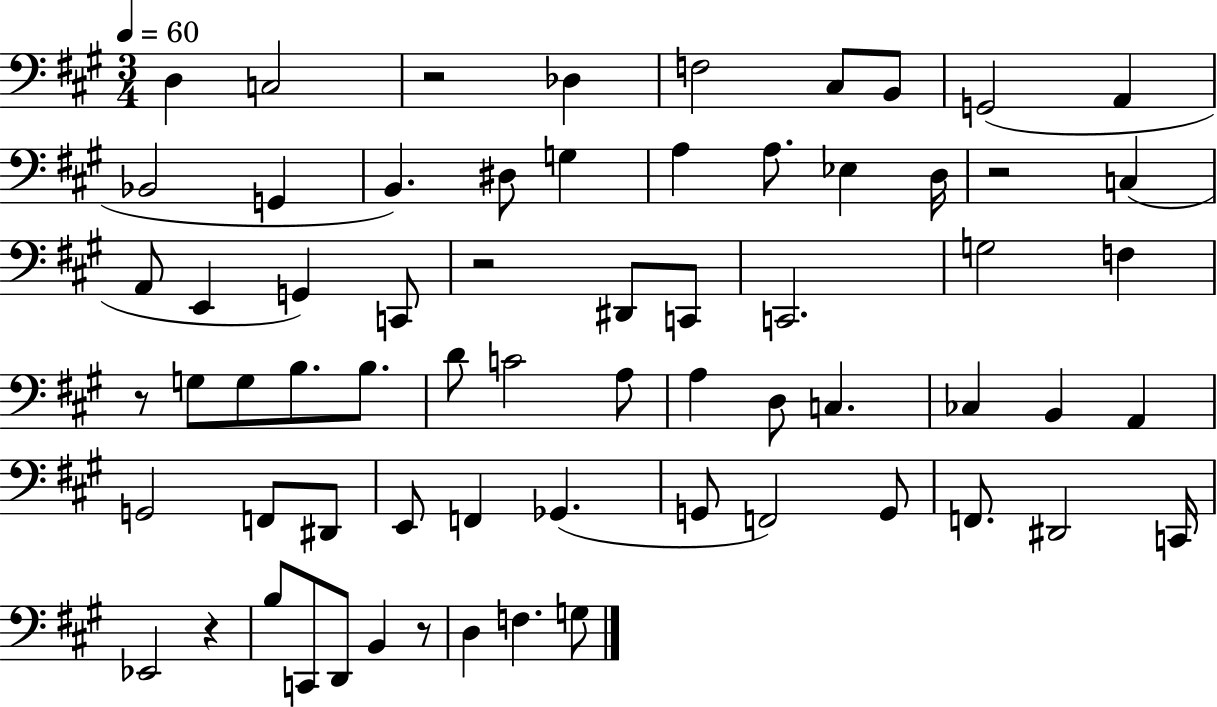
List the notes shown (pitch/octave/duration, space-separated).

D3/q C3/h R/h Db3/q F3/h C#3/e B2/e G2/h A2/q Bb2/h G2/q B2/q. D#3/e G3/q A3/q A3/e. Eb3/q D3/s R/h C3/q A2/e E2/q G2/q C2/e R/h D#2/e C2/e C2/h. G3/h F3/q R/e G3/e G3/e B3/e. B3/e. D4/e C4/h A3/e A3/q D3/e C3/q. Cb3/q B2/q A2/q G2/h F2/e D#2/e E2/e F2/q Gb2/q. G2/e F2/h G2/e F2/e. D#2/h C2/s Eb2/h R/q B3/e C2/e D2/e B2/q R/e D3/q F3/q. G3/e